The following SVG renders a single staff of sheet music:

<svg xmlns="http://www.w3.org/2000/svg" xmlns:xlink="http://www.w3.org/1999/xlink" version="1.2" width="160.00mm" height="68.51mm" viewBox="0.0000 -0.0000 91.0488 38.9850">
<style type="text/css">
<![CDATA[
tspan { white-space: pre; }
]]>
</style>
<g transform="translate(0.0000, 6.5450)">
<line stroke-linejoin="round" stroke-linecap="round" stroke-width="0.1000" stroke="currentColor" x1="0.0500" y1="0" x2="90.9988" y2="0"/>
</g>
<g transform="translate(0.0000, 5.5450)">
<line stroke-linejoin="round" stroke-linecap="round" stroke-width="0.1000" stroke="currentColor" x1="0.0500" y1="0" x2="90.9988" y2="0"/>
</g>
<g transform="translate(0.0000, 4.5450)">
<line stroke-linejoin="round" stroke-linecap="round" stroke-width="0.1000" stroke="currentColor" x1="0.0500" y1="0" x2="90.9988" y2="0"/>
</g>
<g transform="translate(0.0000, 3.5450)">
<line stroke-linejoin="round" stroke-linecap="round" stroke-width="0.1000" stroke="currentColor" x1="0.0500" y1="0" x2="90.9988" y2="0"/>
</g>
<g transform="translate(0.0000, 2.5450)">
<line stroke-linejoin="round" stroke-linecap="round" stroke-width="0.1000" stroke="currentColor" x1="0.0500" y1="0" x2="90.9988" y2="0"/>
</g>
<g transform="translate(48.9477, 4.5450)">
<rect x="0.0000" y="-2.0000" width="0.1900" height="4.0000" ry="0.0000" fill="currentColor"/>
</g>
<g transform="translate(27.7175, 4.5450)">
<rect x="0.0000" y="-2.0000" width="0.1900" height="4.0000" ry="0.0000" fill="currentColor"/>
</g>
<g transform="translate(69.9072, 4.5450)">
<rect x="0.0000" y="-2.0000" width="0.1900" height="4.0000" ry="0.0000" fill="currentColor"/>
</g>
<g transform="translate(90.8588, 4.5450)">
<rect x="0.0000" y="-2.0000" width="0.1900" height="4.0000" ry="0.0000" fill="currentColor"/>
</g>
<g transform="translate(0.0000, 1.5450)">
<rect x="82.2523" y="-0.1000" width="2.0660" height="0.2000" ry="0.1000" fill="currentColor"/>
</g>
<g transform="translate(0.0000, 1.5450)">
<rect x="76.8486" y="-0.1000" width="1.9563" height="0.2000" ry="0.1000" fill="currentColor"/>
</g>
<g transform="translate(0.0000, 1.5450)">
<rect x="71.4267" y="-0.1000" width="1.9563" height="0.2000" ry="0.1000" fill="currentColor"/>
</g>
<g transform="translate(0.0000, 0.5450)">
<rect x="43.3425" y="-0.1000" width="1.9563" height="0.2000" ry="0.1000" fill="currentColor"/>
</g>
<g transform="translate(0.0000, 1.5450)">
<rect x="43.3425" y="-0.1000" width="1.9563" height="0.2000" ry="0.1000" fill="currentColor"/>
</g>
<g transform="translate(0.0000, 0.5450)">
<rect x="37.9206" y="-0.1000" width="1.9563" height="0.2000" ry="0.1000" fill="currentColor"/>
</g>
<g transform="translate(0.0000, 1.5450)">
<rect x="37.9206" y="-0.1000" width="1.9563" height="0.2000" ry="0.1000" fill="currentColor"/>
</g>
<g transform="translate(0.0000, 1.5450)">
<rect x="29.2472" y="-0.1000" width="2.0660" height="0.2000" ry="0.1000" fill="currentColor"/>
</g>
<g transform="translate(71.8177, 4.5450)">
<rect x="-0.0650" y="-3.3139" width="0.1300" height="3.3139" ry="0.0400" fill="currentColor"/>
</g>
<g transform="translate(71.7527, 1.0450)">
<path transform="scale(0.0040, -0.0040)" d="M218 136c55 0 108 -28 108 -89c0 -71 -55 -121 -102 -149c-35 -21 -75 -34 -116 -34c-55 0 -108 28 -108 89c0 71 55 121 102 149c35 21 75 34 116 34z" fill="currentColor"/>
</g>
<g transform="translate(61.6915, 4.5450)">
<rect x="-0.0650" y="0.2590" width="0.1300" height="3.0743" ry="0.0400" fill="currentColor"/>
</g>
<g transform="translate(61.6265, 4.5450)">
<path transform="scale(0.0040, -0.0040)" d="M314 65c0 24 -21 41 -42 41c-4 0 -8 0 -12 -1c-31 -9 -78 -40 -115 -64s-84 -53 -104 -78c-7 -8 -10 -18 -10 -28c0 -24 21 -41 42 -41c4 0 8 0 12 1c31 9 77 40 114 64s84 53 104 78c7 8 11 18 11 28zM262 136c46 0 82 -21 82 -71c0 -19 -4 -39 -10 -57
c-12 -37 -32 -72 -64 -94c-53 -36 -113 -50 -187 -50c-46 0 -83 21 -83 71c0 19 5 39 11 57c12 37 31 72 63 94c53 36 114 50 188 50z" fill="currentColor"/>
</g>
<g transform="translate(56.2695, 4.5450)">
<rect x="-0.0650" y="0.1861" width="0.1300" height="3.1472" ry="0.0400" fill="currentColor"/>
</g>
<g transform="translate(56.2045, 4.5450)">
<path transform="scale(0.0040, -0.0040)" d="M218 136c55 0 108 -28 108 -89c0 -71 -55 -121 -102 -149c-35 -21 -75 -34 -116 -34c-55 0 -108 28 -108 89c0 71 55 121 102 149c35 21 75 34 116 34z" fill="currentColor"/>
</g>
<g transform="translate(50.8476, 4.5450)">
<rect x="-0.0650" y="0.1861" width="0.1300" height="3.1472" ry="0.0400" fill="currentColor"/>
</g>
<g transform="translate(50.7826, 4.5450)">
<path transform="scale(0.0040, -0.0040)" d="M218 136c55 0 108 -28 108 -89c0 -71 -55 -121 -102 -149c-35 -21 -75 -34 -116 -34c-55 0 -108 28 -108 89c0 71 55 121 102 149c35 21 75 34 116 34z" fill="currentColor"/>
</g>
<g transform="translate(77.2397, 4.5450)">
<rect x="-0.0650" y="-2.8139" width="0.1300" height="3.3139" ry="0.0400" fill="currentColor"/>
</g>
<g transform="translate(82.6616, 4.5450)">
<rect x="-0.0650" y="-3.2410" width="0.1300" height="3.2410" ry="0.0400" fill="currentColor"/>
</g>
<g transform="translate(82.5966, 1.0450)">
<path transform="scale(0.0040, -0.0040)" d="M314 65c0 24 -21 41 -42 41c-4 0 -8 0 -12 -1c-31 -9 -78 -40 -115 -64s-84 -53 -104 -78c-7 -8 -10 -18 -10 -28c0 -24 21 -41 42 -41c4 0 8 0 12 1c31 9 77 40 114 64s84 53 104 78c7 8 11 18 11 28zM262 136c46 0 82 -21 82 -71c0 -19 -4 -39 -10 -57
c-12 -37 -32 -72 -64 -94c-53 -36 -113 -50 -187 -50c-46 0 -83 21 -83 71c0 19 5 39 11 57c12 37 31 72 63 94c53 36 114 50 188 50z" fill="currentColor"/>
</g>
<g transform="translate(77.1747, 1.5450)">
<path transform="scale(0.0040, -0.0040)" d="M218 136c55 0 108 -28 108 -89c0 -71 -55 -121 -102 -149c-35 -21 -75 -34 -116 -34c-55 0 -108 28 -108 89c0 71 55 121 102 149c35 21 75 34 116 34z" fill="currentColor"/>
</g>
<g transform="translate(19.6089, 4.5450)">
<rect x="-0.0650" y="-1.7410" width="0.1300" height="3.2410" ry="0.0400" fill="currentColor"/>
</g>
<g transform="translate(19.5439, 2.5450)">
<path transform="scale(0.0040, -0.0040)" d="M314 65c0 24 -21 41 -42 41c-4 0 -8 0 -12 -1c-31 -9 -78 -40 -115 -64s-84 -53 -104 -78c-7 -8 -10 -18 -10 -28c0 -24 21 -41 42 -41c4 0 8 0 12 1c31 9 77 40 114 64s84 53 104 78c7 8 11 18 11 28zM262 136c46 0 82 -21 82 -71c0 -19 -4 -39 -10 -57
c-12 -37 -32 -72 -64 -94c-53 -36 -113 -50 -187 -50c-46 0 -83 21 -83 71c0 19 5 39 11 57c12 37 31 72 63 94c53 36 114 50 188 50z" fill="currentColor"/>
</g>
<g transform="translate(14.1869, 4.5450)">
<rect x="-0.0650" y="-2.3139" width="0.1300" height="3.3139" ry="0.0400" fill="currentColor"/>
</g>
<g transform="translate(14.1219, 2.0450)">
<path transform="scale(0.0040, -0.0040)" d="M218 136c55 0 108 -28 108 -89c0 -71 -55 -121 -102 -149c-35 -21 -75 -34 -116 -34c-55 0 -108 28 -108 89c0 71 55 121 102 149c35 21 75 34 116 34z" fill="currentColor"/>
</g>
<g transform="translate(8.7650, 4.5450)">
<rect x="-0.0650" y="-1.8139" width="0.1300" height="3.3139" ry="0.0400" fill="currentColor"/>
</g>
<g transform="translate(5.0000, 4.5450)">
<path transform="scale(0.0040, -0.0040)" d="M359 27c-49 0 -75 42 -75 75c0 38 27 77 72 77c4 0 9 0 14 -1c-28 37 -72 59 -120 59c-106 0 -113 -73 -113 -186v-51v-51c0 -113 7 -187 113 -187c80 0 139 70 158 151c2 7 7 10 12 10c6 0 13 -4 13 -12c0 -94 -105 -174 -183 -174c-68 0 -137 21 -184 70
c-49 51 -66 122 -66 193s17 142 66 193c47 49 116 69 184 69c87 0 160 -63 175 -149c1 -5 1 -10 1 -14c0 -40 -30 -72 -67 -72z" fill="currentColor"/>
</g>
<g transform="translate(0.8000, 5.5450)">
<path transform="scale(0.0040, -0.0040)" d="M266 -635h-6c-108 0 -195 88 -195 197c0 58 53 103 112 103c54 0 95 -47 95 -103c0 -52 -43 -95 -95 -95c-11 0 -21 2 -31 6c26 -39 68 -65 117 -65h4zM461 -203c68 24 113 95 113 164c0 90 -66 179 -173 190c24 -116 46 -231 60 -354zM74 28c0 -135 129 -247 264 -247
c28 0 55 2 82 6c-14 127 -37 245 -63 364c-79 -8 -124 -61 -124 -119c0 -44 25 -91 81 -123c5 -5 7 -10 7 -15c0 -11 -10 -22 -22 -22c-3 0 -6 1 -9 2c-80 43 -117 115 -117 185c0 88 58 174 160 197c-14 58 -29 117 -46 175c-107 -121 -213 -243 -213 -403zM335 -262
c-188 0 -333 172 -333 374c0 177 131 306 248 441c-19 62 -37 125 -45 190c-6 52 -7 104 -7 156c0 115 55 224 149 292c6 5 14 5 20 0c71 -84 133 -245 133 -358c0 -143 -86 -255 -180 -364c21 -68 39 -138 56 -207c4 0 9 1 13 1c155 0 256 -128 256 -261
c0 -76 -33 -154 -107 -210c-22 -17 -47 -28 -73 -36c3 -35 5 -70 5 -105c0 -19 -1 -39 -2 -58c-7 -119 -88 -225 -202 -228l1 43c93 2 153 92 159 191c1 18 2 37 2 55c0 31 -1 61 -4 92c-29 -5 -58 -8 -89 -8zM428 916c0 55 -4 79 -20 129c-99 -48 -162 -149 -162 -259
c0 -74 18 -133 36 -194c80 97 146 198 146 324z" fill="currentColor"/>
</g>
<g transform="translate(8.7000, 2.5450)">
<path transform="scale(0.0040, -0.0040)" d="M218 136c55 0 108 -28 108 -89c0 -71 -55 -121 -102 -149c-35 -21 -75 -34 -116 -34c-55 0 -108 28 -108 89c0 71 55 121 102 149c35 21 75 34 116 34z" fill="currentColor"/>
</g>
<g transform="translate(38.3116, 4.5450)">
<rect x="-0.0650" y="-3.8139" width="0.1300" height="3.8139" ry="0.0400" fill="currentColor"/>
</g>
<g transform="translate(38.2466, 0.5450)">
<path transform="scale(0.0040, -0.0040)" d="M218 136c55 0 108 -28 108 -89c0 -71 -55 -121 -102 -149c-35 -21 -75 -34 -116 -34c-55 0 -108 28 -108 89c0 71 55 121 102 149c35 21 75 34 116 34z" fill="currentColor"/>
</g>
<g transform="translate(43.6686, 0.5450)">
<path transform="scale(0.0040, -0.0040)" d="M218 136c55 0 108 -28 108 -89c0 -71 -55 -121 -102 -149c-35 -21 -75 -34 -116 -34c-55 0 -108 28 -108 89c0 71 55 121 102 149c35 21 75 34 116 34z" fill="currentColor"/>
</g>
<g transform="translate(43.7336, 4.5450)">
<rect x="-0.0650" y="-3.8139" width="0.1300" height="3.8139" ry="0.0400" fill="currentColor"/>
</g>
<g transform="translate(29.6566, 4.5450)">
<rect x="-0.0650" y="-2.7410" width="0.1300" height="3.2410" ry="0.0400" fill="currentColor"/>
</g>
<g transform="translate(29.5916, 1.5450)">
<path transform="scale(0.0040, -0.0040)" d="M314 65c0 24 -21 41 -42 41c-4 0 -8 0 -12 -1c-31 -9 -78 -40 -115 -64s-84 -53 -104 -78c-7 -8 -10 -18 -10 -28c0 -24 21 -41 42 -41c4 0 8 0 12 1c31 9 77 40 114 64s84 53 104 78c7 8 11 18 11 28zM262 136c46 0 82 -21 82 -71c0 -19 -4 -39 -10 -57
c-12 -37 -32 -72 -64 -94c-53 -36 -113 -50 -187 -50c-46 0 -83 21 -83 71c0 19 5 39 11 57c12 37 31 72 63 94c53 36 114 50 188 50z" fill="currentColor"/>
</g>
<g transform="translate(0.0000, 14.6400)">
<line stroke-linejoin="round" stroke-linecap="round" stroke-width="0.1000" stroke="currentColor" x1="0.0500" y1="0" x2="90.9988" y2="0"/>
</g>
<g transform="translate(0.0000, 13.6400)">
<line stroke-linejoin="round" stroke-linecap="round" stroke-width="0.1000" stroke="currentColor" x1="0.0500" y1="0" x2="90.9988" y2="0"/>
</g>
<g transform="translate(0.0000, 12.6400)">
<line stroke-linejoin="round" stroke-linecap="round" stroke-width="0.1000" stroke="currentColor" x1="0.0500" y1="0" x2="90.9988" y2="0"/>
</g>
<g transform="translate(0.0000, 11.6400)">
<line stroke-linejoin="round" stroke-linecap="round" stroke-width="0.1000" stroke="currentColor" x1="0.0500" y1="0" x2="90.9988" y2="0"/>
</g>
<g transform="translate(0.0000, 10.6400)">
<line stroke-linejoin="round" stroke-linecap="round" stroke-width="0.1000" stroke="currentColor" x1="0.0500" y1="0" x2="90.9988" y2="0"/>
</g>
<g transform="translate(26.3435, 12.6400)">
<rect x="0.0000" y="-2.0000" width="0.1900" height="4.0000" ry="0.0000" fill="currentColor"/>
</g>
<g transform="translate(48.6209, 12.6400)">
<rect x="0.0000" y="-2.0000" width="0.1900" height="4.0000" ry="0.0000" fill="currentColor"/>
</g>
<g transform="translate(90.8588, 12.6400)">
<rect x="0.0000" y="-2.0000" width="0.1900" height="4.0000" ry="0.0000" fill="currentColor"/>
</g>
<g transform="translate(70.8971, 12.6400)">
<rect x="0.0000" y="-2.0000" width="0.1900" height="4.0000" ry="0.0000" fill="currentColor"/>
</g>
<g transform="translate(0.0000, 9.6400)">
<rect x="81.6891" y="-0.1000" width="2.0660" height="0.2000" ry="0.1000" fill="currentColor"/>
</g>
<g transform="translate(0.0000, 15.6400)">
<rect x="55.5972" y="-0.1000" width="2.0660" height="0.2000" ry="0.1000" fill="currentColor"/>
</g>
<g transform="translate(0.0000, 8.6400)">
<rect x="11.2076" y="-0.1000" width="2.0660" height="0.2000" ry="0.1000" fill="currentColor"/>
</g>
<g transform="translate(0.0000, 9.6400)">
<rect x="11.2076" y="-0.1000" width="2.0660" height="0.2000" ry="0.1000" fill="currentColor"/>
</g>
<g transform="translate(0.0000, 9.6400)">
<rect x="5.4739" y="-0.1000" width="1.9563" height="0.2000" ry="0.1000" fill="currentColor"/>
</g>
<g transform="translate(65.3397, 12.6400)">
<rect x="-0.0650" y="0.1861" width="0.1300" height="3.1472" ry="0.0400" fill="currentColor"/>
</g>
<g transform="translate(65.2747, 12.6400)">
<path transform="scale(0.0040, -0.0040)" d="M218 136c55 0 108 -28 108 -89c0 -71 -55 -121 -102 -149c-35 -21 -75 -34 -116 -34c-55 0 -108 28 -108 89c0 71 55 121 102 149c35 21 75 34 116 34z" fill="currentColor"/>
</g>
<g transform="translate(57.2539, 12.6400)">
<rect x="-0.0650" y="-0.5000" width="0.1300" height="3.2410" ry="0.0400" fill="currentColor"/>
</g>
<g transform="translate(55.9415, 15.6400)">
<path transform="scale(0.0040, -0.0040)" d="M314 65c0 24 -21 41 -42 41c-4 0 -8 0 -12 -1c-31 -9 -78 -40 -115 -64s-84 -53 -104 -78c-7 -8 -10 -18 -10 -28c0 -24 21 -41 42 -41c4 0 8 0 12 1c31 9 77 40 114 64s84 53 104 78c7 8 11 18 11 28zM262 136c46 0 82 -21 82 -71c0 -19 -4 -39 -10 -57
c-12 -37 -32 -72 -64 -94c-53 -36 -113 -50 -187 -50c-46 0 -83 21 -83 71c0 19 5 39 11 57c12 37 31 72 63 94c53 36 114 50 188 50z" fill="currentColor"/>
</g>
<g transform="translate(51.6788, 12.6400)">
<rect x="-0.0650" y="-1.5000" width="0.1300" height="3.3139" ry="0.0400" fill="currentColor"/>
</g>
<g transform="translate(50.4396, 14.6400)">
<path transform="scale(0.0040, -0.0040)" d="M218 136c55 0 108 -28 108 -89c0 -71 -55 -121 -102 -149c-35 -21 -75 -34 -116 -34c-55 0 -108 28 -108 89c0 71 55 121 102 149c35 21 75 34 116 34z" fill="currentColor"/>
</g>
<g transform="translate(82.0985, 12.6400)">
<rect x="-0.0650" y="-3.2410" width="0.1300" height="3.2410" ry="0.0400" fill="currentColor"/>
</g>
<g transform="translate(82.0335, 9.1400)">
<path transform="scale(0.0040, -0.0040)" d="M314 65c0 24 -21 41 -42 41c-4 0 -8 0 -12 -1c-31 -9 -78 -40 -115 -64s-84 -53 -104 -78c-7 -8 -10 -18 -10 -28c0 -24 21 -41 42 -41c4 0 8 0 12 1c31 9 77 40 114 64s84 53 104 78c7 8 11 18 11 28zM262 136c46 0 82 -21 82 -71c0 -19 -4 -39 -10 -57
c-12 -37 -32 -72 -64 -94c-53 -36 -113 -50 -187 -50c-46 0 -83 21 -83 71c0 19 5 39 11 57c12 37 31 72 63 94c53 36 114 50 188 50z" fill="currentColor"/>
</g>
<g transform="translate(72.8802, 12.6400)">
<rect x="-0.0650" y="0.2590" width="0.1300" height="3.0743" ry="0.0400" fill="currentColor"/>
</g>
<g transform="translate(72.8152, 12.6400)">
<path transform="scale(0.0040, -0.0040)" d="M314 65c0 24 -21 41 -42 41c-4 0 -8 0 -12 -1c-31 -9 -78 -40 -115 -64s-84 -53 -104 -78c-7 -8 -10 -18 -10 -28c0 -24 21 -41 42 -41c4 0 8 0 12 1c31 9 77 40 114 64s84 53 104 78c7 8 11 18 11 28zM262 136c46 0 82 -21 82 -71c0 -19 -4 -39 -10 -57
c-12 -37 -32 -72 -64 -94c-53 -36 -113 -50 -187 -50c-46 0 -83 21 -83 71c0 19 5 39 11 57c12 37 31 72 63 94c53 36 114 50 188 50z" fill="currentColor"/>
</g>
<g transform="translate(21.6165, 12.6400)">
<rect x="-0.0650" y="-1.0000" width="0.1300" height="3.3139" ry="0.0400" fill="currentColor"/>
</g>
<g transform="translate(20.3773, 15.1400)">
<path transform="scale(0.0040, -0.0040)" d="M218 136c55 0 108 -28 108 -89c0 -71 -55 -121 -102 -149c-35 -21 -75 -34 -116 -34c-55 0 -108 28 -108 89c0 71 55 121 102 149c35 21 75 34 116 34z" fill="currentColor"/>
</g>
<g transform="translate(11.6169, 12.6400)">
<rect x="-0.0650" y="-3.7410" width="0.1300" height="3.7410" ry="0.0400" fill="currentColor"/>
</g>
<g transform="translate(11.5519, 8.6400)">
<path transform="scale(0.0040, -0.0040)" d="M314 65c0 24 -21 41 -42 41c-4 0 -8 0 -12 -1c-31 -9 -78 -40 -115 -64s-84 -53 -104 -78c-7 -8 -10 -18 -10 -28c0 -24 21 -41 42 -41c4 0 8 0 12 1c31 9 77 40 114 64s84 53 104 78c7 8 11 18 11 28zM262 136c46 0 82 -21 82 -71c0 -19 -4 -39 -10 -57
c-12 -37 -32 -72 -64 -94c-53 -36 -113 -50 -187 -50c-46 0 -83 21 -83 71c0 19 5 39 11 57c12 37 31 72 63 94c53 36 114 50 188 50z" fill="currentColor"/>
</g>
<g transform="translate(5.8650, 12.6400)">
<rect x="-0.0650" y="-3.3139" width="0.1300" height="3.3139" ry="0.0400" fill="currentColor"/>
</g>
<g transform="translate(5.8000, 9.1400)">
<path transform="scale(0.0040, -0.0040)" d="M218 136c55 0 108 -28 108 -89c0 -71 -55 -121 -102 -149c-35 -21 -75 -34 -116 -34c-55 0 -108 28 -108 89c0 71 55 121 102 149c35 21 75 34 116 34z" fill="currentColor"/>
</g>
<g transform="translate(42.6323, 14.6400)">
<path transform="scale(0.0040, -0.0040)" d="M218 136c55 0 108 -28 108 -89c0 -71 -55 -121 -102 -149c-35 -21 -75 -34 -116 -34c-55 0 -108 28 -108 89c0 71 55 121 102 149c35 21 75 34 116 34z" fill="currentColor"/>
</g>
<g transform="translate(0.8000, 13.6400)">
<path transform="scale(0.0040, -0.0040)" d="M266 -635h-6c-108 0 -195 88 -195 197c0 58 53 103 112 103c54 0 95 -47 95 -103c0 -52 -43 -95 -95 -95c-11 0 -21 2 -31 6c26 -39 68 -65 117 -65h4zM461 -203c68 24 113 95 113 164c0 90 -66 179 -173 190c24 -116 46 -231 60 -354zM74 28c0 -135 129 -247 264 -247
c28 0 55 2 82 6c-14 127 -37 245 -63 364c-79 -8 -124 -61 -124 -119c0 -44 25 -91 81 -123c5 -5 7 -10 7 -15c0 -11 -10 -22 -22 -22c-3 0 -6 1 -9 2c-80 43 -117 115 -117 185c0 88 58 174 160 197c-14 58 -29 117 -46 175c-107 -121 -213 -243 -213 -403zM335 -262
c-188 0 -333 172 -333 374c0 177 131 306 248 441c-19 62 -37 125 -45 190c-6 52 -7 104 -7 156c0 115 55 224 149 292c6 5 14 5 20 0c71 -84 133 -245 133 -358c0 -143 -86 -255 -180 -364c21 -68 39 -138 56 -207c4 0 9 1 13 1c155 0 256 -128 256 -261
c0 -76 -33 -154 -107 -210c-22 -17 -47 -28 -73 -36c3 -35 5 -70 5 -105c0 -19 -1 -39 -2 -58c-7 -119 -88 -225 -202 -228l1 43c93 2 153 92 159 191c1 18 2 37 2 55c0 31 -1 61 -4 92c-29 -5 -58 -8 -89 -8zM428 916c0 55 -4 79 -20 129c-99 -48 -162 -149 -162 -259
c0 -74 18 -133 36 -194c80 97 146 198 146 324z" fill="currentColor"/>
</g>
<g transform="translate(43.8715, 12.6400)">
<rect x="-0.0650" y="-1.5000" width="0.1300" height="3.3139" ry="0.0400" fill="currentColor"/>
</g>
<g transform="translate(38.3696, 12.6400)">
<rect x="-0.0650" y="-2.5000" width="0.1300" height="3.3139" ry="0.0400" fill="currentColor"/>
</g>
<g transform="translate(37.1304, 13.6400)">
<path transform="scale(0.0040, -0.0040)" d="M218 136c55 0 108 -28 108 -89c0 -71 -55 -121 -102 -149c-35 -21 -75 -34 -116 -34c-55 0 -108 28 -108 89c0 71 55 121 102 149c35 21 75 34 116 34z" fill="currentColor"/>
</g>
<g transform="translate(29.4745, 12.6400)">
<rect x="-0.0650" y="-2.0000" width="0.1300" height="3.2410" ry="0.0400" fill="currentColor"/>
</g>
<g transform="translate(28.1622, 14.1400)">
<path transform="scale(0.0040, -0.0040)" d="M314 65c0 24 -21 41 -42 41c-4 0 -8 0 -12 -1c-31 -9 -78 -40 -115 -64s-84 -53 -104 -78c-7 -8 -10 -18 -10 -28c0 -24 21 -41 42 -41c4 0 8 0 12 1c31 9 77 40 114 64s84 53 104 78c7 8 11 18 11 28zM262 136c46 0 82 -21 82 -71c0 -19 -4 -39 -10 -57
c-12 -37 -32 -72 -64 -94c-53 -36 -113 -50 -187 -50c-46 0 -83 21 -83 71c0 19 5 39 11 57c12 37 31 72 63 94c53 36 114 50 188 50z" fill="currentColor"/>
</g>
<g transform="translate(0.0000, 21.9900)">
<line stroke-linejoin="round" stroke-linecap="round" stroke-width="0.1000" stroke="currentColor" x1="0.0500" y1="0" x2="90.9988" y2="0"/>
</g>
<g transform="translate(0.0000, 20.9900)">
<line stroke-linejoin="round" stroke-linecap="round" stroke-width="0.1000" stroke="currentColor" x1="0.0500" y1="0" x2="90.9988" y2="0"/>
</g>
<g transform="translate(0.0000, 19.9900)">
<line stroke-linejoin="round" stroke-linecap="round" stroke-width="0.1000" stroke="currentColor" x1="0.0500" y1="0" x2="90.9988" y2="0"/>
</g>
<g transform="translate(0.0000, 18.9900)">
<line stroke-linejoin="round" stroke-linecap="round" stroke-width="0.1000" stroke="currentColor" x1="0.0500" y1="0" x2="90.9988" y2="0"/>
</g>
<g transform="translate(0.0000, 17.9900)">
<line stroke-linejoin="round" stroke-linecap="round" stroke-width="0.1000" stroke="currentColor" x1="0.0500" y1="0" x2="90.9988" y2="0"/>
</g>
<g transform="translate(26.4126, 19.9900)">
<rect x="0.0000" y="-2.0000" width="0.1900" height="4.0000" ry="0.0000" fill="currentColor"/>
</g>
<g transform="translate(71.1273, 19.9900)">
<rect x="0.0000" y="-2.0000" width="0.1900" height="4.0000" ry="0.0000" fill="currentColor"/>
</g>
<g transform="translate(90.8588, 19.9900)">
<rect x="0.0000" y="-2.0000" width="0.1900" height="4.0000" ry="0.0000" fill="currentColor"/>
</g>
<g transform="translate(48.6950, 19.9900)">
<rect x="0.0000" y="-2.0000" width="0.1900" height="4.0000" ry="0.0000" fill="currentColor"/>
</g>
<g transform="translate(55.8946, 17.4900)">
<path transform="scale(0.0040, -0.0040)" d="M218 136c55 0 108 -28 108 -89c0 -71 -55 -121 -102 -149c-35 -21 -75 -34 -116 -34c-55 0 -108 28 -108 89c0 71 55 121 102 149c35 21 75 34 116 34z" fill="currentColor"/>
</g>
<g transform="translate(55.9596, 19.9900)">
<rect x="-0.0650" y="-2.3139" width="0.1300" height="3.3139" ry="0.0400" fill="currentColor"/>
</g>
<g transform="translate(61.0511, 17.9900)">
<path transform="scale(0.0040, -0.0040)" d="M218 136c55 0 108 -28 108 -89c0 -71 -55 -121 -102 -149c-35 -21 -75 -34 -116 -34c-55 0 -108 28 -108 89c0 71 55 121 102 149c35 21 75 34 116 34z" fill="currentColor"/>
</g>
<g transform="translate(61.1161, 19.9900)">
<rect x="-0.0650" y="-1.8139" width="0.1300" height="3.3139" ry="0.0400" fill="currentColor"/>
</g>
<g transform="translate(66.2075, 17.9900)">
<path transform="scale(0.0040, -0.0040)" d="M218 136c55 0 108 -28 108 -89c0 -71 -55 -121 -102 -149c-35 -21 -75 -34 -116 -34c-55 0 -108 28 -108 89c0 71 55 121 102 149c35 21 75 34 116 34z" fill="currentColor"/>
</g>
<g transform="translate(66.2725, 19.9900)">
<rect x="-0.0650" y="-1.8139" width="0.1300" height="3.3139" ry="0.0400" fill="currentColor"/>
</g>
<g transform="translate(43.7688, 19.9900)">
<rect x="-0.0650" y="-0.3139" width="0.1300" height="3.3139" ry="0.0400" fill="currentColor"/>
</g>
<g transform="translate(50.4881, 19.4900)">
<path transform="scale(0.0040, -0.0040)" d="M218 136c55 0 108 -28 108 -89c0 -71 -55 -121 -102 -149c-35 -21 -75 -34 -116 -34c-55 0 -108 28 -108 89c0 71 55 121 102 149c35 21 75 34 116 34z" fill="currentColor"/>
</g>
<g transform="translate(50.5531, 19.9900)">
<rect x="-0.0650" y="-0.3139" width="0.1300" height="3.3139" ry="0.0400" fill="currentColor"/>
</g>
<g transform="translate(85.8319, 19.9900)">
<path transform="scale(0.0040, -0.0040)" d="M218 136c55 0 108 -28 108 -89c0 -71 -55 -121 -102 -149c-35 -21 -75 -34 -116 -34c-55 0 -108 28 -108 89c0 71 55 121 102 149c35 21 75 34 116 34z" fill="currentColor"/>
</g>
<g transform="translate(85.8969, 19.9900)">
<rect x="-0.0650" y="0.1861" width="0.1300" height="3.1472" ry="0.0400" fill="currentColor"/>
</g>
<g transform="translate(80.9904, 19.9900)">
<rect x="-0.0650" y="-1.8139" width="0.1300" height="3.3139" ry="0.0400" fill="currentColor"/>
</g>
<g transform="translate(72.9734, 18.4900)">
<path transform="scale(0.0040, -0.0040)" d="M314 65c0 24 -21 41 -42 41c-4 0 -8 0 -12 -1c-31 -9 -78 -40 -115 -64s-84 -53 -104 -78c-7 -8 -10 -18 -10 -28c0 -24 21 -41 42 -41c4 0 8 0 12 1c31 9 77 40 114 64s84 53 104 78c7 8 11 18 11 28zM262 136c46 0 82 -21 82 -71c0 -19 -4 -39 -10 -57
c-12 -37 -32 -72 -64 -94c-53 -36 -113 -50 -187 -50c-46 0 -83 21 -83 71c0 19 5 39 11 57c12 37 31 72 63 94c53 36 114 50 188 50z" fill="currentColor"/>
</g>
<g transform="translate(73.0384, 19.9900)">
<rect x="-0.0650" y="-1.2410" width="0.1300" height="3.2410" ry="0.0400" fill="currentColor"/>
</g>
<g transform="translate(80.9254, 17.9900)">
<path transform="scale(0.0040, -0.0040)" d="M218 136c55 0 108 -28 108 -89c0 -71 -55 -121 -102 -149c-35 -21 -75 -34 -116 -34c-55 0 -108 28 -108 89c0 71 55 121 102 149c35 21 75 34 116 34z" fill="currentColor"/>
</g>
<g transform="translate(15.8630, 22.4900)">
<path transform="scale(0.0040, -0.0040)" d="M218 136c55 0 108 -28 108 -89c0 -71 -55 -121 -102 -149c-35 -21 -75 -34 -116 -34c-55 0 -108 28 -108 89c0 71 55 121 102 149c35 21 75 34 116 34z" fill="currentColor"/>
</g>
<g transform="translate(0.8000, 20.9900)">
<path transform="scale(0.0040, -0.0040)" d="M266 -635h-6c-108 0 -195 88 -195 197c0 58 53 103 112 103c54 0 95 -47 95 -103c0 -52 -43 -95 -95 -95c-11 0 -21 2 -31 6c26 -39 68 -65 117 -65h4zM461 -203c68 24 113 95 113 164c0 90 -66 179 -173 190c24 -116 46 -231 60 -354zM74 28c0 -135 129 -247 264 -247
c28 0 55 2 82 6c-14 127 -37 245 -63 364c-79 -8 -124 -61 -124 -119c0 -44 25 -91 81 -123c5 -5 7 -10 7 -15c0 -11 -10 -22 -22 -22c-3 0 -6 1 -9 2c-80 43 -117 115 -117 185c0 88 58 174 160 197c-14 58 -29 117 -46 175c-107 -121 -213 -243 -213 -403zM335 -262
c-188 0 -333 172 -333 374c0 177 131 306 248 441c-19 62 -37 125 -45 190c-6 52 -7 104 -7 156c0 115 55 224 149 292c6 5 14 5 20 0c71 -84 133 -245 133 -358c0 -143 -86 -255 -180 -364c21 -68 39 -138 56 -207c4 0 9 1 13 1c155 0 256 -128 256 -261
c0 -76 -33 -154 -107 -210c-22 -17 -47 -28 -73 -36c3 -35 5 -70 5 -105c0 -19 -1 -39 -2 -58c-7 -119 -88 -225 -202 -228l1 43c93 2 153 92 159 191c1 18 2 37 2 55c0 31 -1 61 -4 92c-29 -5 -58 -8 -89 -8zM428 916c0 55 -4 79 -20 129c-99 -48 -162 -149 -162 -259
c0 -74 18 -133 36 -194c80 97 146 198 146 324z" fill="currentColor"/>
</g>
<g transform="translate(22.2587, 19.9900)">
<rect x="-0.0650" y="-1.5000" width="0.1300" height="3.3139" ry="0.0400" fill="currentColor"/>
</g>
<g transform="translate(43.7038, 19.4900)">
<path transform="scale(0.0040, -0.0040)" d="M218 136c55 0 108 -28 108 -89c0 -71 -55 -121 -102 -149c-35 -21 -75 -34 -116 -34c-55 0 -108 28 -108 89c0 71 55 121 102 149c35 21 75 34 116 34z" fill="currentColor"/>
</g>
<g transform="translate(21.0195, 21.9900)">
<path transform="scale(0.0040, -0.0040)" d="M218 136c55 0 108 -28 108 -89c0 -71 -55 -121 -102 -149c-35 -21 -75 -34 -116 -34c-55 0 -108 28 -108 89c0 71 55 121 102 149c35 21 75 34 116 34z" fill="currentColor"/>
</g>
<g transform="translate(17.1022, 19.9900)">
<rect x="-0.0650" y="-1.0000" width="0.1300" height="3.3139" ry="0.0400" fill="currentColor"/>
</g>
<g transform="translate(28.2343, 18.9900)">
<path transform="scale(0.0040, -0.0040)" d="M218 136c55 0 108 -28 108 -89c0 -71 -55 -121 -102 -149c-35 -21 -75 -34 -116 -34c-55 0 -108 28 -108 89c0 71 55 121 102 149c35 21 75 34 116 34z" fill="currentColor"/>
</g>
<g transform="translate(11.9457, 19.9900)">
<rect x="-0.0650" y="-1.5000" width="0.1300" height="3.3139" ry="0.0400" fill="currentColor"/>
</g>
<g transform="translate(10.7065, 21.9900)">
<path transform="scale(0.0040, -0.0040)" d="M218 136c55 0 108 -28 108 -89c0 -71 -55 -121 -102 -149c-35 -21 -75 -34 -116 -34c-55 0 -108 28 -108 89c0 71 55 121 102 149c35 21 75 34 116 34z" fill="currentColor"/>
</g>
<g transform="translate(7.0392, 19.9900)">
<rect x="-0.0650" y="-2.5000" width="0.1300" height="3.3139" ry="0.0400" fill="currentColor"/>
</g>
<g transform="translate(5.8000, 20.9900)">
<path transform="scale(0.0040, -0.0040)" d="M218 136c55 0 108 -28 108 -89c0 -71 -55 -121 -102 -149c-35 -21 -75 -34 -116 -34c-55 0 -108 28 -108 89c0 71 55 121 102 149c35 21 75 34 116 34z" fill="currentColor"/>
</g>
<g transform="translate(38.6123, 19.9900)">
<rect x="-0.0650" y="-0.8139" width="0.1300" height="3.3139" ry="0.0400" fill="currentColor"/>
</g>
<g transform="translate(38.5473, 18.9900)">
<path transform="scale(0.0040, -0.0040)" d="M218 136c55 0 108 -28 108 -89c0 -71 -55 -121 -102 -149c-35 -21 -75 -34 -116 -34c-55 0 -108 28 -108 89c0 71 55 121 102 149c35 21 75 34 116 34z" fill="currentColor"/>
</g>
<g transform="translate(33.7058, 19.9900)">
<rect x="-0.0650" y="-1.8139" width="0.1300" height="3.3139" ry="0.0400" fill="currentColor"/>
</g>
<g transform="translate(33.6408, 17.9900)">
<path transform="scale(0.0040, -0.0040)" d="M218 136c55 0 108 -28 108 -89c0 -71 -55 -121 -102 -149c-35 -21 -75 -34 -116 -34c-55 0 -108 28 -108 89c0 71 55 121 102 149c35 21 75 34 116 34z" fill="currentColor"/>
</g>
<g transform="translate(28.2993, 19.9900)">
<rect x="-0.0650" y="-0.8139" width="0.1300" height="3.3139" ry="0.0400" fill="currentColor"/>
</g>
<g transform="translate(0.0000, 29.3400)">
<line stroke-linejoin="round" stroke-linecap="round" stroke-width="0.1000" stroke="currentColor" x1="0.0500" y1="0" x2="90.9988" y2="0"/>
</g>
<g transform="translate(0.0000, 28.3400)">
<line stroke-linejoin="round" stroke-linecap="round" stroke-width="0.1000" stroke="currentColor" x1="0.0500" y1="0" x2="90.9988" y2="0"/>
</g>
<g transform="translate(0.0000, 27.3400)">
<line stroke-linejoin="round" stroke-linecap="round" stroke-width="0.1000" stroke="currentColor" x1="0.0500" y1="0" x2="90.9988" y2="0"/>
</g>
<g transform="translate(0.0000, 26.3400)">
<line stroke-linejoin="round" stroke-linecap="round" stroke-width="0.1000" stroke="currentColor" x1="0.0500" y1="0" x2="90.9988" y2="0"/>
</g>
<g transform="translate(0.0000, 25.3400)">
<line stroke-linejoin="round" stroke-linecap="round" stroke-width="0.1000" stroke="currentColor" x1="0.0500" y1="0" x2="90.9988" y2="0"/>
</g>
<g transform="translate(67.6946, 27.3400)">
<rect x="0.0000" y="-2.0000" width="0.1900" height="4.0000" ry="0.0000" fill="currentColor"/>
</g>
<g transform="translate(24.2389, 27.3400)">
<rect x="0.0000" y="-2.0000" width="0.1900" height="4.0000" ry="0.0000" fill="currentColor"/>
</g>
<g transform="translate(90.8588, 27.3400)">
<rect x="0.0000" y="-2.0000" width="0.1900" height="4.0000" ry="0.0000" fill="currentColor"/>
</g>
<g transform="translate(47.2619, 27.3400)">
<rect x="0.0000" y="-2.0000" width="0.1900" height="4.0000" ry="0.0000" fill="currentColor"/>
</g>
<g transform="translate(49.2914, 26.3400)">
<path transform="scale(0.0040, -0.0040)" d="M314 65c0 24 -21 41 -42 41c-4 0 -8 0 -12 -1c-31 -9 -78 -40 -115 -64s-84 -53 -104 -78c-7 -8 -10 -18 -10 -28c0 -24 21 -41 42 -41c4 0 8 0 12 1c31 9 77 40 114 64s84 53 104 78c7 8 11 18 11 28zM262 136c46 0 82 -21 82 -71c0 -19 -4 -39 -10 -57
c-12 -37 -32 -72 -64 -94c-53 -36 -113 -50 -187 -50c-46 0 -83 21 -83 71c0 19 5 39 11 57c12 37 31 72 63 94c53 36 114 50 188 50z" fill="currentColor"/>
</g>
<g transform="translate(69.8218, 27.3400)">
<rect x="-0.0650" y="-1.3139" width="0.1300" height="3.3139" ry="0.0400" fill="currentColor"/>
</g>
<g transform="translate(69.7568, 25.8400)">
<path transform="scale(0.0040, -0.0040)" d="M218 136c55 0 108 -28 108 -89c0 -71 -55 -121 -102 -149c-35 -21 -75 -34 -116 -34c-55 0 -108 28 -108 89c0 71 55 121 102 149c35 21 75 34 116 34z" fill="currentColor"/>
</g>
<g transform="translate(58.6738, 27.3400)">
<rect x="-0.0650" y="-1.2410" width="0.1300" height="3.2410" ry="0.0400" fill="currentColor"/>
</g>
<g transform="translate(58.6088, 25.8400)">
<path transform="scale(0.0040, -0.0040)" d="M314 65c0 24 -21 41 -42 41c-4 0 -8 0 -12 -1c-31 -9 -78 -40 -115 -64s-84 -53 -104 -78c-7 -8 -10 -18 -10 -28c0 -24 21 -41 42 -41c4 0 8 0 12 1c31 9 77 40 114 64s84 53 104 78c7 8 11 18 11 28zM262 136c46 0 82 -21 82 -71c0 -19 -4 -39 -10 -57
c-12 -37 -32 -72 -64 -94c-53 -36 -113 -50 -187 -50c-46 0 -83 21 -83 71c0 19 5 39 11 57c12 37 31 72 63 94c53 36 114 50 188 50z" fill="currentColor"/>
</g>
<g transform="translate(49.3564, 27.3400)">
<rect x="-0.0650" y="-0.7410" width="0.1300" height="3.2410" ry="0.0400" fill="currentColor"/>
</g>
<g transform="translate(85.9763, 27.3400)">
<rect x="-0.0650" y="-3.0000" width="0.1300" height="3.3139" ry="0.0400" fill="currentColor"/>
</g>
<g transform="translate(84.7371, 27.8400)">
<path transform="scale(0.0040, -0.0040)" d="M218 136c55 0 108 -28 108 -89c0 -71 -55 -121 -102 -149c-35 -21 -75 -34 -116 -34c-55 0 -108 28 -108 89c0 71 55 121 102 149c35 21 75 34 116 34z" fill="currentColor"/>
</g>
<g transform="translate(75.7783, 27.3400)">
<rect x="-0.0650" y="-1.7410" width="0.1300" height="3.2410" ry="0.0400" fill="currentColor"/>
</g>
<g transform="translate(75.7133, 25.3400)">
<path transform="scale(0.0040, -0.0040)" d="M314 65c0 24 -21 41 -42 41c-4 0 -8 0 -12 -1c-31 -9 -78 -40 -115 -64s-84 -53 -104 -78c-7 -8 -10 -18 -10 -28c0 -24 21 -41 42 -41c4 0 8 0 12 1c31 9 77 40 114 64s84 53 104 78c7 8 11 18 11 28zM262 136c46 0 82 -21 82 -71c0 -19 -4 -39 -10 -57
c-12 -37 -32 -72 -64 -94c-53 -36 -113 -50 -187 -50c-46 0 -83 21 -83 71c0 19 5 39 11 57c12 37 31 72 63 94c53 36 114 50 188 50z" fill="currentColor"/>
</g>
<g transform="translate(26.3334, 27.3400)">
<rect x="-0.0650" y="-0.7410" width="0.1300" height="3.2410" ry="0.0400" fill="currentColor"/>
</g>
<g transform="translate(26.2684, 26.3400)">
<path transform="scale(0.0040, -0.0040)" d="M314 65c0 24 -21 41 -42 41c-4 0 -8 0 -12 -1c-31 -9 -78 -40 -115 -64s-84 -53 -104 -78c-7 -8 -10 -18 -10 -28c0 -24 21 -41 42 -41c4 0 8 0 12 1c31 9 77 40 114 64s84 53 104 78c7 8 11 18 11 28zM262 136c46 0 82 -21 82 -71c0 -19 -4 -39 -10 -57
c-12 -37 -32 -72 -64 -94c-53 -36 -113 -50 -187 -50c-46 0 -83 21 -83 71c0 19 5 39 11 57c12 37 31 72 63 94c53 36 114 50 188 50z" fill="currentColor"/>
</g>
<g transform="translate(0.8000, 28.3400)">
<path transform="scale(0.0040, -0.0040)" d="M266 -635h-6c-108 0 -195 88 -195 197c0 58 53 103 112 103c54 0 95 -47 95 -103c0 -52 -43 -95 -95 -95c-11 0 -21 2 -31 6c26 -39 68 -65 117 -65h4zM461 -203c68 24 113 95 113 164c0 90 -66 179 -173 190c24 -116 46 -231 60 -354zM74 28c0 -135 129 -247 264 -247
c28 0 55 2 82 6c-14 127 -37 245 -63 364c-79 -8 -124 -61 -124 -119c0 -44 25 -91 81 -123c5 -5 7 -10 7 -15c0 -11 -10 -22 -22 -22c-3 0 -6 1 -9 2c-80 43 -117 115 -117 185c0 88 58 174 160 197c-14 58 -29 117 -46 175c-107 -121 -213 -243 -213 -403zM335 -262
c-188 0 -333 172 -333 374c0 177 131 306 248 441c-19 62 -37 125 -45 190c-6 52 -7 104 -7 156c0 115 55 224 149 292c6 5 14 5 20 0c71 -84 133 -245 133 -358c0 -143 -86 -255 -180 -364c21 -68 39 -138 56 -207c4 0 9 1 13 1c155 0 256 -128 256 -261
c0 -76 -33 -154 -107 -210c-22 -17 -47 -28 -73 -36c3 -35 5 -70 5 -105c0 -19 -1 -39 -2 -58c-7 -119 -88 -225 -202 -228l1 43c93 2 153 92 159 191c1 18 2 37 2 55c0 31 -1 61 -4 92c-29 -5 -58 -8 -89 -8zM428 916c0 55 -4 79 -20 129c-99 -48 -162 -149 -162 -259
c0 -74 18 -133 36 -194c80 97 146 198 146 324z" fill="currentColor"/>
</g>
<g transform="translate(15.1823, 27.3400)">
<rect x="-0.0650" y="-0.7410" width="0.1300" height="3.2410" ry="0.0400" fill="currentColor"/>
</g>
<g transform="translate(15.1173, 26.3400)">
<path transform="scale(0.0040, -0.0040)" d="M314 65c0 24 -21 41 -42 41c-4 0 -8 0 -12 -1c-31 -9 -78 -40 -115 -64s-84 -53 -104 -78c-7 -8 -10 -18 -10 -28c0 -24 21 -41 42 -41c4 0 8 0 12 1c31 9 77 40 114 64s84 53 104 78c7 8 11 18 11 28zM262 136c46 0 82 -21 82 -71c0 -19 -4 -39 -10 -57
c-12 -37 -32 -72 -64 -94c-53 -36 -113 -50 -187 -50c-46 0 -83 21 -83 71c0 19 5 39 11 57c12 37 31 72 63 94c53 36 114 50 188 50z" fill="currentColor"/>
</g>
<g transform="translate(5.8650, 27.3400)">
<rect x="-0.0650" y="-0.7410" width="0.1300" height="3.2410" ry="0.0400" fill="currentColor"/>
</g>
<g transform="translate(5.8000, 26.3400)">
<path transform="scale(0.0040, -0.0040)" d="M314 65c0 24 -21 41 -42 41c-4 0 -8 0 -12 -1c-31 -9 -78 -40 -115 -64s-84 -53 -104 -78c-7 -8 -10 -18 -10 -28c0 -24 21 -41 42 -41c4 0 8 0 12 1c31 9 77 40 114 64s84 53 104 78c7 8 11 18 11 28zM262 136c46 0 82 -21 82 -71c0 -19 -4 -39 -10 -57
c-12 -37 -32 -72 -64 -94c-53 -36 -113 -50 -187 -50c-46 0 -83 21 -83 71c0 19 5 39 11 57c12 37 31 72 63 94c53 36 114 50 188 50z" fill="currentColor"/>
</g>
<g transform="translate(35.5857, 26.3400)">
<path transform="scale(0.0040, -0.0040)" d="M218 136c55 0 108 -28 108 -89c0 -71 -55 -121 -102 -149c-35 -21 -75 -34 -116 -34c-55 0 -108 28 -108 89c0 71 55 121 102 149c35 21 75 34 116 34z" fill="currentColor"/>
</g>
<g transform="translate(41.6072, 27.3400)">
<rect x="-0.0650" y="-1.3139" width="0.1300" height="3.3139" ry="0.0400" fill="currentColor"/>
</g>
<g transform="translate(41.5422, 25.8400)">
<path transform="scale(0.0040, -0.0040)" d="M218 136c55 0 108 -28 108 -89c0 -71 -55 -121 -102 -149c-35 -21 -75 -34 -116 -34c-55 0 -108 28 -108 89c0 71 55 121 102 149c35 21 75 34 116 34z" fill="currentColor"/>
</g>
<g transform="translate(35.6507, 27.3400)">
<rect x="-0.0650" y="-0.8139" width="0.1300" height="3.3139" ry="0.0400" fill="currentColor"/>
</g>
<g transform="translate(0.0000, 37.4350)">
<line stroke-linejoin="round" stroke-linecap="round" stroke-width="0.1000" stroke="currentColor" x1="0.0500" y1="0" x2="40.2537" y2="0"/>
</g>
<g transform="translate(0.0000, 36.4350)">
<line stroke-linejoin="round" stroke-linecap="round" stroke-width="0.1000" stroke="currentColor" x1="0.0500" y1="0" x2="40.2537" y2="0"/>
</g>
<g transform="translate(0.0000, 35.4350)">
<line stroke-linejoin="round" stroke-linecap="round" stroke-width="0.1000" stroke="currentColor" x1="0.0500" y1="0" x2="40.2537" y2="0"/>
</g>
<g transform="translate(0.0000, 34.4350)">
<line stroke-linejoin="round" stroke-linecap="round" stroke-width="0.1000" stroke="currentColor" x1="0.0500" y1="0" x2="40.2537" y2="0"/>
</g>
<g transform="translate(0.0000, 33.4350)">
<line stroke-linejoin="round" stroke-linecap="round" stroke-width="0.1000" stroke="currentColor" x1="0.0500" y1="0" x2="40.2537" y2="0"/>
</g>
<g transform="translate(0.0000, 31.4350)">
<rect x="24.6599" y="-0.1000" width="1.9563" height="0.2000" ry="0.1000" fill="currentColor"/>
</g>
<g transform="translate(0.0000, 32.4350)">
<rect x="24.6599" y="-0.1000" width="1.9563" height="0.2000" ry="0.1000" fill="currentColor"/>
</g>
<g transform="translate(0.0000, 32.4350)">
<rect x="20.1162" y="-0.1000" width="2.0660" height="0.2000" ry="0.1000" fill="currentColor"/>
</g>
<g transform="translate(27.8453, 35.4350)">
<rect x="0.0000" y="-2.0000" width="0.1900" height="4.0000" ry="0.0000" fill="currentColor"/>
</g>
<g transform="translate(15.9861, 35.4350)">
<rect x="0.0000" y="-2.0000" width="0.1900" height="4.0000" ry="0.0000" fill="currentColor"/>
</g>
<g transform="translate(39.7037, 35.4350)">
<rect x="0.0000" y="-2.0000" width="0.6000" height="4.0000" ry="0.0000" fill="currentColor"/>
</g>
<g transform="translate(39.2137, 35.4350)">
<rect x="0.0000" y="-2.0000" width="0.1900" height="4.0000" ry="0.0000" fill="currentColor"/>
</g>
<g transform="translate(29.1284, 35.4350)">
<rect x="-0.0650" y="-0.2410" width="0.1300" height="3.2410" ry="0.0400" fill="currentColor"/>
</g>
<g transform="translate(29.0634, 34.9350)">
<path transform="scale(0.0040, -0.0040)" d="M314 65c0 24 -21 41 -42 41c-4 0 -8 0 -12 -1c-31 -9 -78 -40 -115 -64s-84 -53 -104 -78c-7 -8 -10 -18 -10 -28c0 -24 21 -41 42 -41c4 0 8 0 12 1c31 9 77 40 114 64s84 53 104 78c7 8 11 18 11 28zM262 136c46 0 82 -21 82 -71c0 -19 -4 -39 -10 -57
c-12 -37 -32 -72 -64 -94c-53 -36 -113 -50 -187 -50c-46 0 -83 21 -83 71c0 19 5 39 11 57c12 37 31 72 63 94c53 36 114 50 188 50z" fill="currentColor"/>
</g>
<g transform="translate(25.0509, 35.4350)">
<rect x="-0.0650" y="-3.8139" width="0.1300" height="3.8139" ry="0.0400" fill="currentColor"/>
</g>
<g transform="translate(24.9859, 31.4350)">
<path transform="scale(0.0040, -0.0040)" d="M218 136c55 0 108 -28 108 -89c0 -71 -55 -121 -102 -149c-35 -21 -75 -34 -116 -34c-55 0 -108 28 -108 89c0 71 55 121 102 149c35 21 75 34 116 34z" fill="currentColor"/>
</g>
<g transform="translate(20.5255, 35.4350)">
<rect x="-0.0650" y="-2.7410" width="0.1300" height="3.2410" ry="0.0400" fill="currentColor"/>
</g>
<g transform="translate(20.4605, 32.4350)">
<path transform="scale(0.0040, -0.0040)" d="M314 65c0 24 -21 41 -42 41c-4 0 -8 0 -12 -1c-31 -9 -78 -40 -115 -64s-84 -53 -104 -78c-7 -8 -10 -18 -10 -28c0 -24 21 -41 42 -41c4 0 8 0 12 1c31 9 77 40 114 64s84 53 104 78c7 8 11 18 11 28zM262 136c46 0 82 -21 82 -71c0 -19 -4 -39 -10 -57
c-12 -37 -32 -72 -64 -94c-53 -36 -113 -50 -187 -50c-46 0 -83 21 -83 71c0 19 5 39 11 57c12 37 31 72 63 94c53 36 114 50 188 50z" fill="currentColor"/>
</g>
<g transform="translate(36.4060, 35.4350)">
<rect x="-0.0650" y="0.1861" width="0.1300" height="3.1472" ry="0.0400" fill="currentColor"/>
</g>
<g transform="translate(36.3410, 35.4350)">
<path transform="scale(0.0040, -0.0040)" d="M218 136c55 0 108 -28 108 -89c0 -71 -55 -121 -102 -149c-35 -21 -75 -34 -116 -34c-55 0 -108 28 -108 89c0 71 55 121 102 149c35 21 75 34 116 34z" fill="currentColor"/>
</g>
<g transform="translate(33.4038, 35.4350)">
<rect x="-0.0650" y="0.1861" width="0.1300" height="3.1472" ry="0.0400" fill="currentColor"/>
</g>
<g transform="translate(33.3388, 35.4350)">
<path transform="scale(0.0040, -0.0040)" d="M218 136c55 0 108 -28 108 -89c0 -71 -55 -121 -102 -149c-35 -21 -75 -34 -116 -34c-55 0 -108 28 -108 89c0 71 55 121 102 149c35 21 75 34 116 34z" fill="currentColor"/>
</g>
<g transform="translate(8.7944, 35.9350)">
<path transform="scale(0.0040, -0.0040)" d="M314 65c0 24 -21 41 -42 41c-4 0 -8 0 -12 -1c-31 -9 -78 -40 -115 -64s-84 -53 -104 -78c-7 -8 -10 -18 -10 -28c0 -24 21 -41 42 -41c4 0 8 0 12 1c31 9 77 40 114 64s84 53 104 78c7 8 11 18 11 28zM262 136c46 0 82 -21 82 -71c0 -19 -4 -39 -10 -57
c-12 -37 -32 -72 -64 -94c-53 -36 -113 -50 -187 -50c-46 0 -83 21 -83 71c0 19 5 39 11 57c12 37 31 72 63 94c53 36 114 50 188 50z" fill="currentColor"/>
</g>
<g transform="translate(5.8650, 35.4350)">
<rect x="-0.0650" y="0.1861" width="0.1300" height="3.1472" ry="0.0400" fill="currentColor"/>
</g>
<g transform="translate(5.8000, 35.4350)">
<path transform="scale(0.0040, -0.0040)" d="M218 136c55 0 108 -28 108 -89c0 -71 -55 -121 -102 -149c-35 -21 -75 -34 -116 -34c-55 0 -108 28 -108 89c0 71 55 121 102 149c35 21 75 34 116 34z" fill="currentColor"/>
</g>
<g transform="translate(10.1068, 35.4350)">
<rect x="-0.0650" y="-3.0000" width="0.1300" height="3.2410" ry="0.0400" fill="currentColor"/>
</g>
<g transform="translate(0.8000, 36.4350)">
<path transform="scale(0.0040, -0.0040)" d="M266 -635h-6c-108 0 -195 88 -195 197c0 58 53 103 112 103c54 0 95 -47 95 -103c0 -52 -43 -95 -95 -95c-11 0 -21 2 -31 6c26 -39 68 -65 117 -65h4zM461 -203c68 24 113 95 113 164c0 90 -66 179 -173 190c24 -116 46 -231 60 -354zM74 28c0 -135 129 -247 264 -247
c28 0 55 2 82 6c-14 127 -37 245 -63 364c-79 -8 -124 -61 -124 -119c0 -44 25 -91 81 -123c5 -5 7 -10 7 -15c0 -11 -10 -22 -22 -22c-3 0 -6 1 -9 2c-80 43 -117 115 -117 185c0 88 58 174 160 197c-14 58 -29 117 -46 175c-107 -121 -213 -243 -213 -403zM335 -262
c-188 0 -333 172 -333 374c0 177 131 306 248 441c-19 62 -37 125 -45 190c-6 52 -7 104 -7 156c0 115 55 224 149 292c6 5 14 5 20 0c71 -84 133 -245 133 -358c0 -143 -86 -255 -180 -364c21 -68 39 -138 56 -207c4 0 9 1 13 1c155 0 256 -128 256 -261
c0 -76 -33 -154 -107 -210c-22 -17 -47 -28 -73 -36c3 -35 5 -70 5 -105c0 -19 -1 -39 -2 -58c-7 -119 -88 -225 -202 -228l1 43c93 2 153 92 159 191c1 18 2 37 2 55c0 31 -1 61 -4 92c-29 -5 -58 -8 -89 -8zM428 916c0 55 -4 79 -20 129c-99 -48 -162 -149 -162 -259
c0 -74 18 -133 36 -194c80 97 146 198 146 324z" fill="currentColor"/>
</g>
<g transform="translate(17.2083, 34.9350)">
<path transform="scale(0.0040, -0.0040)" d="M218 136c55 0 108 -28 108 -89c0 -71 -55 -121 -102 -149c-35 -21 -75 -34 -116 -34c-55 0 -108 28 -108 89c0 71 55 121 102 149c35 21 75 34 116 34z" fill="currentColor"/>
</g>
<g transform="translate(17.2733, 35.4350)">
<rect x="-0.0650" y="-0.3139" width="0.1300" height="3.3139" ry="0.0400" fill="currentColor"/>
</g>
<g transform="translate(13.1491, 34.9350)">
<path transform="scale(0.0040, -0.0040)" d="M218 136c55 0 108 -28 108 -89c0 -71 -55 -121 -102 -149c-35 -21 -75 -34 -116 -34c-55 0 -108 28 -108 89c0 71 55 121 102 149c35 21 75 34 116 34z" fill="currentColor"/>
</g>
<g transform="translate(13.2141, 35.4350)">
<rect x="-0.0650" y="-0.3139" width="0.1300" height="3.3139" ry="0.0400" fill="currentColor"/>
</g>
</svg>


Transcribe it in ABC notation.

X:1
T:
M:C
L:1/8
K:C
f2 g2 f4 | a4 c'2 c'2 | B2 B2 B4 | b2 a2 b4 |
b2 c'4 D2 | F4 G2 E2 | E2 C4 B2 | B4 b4 |
G2 E2 D2 E2 | d2 f2 d2 c2 | c2 g2 f2 f2 | e4 f2 B2 |
d4 d4 | d4 d2 e2 | d4 e4 | e2 f4 A2 |
B2 A4 c2 | c2 a4 c'2 | c4 B2 B2 |]